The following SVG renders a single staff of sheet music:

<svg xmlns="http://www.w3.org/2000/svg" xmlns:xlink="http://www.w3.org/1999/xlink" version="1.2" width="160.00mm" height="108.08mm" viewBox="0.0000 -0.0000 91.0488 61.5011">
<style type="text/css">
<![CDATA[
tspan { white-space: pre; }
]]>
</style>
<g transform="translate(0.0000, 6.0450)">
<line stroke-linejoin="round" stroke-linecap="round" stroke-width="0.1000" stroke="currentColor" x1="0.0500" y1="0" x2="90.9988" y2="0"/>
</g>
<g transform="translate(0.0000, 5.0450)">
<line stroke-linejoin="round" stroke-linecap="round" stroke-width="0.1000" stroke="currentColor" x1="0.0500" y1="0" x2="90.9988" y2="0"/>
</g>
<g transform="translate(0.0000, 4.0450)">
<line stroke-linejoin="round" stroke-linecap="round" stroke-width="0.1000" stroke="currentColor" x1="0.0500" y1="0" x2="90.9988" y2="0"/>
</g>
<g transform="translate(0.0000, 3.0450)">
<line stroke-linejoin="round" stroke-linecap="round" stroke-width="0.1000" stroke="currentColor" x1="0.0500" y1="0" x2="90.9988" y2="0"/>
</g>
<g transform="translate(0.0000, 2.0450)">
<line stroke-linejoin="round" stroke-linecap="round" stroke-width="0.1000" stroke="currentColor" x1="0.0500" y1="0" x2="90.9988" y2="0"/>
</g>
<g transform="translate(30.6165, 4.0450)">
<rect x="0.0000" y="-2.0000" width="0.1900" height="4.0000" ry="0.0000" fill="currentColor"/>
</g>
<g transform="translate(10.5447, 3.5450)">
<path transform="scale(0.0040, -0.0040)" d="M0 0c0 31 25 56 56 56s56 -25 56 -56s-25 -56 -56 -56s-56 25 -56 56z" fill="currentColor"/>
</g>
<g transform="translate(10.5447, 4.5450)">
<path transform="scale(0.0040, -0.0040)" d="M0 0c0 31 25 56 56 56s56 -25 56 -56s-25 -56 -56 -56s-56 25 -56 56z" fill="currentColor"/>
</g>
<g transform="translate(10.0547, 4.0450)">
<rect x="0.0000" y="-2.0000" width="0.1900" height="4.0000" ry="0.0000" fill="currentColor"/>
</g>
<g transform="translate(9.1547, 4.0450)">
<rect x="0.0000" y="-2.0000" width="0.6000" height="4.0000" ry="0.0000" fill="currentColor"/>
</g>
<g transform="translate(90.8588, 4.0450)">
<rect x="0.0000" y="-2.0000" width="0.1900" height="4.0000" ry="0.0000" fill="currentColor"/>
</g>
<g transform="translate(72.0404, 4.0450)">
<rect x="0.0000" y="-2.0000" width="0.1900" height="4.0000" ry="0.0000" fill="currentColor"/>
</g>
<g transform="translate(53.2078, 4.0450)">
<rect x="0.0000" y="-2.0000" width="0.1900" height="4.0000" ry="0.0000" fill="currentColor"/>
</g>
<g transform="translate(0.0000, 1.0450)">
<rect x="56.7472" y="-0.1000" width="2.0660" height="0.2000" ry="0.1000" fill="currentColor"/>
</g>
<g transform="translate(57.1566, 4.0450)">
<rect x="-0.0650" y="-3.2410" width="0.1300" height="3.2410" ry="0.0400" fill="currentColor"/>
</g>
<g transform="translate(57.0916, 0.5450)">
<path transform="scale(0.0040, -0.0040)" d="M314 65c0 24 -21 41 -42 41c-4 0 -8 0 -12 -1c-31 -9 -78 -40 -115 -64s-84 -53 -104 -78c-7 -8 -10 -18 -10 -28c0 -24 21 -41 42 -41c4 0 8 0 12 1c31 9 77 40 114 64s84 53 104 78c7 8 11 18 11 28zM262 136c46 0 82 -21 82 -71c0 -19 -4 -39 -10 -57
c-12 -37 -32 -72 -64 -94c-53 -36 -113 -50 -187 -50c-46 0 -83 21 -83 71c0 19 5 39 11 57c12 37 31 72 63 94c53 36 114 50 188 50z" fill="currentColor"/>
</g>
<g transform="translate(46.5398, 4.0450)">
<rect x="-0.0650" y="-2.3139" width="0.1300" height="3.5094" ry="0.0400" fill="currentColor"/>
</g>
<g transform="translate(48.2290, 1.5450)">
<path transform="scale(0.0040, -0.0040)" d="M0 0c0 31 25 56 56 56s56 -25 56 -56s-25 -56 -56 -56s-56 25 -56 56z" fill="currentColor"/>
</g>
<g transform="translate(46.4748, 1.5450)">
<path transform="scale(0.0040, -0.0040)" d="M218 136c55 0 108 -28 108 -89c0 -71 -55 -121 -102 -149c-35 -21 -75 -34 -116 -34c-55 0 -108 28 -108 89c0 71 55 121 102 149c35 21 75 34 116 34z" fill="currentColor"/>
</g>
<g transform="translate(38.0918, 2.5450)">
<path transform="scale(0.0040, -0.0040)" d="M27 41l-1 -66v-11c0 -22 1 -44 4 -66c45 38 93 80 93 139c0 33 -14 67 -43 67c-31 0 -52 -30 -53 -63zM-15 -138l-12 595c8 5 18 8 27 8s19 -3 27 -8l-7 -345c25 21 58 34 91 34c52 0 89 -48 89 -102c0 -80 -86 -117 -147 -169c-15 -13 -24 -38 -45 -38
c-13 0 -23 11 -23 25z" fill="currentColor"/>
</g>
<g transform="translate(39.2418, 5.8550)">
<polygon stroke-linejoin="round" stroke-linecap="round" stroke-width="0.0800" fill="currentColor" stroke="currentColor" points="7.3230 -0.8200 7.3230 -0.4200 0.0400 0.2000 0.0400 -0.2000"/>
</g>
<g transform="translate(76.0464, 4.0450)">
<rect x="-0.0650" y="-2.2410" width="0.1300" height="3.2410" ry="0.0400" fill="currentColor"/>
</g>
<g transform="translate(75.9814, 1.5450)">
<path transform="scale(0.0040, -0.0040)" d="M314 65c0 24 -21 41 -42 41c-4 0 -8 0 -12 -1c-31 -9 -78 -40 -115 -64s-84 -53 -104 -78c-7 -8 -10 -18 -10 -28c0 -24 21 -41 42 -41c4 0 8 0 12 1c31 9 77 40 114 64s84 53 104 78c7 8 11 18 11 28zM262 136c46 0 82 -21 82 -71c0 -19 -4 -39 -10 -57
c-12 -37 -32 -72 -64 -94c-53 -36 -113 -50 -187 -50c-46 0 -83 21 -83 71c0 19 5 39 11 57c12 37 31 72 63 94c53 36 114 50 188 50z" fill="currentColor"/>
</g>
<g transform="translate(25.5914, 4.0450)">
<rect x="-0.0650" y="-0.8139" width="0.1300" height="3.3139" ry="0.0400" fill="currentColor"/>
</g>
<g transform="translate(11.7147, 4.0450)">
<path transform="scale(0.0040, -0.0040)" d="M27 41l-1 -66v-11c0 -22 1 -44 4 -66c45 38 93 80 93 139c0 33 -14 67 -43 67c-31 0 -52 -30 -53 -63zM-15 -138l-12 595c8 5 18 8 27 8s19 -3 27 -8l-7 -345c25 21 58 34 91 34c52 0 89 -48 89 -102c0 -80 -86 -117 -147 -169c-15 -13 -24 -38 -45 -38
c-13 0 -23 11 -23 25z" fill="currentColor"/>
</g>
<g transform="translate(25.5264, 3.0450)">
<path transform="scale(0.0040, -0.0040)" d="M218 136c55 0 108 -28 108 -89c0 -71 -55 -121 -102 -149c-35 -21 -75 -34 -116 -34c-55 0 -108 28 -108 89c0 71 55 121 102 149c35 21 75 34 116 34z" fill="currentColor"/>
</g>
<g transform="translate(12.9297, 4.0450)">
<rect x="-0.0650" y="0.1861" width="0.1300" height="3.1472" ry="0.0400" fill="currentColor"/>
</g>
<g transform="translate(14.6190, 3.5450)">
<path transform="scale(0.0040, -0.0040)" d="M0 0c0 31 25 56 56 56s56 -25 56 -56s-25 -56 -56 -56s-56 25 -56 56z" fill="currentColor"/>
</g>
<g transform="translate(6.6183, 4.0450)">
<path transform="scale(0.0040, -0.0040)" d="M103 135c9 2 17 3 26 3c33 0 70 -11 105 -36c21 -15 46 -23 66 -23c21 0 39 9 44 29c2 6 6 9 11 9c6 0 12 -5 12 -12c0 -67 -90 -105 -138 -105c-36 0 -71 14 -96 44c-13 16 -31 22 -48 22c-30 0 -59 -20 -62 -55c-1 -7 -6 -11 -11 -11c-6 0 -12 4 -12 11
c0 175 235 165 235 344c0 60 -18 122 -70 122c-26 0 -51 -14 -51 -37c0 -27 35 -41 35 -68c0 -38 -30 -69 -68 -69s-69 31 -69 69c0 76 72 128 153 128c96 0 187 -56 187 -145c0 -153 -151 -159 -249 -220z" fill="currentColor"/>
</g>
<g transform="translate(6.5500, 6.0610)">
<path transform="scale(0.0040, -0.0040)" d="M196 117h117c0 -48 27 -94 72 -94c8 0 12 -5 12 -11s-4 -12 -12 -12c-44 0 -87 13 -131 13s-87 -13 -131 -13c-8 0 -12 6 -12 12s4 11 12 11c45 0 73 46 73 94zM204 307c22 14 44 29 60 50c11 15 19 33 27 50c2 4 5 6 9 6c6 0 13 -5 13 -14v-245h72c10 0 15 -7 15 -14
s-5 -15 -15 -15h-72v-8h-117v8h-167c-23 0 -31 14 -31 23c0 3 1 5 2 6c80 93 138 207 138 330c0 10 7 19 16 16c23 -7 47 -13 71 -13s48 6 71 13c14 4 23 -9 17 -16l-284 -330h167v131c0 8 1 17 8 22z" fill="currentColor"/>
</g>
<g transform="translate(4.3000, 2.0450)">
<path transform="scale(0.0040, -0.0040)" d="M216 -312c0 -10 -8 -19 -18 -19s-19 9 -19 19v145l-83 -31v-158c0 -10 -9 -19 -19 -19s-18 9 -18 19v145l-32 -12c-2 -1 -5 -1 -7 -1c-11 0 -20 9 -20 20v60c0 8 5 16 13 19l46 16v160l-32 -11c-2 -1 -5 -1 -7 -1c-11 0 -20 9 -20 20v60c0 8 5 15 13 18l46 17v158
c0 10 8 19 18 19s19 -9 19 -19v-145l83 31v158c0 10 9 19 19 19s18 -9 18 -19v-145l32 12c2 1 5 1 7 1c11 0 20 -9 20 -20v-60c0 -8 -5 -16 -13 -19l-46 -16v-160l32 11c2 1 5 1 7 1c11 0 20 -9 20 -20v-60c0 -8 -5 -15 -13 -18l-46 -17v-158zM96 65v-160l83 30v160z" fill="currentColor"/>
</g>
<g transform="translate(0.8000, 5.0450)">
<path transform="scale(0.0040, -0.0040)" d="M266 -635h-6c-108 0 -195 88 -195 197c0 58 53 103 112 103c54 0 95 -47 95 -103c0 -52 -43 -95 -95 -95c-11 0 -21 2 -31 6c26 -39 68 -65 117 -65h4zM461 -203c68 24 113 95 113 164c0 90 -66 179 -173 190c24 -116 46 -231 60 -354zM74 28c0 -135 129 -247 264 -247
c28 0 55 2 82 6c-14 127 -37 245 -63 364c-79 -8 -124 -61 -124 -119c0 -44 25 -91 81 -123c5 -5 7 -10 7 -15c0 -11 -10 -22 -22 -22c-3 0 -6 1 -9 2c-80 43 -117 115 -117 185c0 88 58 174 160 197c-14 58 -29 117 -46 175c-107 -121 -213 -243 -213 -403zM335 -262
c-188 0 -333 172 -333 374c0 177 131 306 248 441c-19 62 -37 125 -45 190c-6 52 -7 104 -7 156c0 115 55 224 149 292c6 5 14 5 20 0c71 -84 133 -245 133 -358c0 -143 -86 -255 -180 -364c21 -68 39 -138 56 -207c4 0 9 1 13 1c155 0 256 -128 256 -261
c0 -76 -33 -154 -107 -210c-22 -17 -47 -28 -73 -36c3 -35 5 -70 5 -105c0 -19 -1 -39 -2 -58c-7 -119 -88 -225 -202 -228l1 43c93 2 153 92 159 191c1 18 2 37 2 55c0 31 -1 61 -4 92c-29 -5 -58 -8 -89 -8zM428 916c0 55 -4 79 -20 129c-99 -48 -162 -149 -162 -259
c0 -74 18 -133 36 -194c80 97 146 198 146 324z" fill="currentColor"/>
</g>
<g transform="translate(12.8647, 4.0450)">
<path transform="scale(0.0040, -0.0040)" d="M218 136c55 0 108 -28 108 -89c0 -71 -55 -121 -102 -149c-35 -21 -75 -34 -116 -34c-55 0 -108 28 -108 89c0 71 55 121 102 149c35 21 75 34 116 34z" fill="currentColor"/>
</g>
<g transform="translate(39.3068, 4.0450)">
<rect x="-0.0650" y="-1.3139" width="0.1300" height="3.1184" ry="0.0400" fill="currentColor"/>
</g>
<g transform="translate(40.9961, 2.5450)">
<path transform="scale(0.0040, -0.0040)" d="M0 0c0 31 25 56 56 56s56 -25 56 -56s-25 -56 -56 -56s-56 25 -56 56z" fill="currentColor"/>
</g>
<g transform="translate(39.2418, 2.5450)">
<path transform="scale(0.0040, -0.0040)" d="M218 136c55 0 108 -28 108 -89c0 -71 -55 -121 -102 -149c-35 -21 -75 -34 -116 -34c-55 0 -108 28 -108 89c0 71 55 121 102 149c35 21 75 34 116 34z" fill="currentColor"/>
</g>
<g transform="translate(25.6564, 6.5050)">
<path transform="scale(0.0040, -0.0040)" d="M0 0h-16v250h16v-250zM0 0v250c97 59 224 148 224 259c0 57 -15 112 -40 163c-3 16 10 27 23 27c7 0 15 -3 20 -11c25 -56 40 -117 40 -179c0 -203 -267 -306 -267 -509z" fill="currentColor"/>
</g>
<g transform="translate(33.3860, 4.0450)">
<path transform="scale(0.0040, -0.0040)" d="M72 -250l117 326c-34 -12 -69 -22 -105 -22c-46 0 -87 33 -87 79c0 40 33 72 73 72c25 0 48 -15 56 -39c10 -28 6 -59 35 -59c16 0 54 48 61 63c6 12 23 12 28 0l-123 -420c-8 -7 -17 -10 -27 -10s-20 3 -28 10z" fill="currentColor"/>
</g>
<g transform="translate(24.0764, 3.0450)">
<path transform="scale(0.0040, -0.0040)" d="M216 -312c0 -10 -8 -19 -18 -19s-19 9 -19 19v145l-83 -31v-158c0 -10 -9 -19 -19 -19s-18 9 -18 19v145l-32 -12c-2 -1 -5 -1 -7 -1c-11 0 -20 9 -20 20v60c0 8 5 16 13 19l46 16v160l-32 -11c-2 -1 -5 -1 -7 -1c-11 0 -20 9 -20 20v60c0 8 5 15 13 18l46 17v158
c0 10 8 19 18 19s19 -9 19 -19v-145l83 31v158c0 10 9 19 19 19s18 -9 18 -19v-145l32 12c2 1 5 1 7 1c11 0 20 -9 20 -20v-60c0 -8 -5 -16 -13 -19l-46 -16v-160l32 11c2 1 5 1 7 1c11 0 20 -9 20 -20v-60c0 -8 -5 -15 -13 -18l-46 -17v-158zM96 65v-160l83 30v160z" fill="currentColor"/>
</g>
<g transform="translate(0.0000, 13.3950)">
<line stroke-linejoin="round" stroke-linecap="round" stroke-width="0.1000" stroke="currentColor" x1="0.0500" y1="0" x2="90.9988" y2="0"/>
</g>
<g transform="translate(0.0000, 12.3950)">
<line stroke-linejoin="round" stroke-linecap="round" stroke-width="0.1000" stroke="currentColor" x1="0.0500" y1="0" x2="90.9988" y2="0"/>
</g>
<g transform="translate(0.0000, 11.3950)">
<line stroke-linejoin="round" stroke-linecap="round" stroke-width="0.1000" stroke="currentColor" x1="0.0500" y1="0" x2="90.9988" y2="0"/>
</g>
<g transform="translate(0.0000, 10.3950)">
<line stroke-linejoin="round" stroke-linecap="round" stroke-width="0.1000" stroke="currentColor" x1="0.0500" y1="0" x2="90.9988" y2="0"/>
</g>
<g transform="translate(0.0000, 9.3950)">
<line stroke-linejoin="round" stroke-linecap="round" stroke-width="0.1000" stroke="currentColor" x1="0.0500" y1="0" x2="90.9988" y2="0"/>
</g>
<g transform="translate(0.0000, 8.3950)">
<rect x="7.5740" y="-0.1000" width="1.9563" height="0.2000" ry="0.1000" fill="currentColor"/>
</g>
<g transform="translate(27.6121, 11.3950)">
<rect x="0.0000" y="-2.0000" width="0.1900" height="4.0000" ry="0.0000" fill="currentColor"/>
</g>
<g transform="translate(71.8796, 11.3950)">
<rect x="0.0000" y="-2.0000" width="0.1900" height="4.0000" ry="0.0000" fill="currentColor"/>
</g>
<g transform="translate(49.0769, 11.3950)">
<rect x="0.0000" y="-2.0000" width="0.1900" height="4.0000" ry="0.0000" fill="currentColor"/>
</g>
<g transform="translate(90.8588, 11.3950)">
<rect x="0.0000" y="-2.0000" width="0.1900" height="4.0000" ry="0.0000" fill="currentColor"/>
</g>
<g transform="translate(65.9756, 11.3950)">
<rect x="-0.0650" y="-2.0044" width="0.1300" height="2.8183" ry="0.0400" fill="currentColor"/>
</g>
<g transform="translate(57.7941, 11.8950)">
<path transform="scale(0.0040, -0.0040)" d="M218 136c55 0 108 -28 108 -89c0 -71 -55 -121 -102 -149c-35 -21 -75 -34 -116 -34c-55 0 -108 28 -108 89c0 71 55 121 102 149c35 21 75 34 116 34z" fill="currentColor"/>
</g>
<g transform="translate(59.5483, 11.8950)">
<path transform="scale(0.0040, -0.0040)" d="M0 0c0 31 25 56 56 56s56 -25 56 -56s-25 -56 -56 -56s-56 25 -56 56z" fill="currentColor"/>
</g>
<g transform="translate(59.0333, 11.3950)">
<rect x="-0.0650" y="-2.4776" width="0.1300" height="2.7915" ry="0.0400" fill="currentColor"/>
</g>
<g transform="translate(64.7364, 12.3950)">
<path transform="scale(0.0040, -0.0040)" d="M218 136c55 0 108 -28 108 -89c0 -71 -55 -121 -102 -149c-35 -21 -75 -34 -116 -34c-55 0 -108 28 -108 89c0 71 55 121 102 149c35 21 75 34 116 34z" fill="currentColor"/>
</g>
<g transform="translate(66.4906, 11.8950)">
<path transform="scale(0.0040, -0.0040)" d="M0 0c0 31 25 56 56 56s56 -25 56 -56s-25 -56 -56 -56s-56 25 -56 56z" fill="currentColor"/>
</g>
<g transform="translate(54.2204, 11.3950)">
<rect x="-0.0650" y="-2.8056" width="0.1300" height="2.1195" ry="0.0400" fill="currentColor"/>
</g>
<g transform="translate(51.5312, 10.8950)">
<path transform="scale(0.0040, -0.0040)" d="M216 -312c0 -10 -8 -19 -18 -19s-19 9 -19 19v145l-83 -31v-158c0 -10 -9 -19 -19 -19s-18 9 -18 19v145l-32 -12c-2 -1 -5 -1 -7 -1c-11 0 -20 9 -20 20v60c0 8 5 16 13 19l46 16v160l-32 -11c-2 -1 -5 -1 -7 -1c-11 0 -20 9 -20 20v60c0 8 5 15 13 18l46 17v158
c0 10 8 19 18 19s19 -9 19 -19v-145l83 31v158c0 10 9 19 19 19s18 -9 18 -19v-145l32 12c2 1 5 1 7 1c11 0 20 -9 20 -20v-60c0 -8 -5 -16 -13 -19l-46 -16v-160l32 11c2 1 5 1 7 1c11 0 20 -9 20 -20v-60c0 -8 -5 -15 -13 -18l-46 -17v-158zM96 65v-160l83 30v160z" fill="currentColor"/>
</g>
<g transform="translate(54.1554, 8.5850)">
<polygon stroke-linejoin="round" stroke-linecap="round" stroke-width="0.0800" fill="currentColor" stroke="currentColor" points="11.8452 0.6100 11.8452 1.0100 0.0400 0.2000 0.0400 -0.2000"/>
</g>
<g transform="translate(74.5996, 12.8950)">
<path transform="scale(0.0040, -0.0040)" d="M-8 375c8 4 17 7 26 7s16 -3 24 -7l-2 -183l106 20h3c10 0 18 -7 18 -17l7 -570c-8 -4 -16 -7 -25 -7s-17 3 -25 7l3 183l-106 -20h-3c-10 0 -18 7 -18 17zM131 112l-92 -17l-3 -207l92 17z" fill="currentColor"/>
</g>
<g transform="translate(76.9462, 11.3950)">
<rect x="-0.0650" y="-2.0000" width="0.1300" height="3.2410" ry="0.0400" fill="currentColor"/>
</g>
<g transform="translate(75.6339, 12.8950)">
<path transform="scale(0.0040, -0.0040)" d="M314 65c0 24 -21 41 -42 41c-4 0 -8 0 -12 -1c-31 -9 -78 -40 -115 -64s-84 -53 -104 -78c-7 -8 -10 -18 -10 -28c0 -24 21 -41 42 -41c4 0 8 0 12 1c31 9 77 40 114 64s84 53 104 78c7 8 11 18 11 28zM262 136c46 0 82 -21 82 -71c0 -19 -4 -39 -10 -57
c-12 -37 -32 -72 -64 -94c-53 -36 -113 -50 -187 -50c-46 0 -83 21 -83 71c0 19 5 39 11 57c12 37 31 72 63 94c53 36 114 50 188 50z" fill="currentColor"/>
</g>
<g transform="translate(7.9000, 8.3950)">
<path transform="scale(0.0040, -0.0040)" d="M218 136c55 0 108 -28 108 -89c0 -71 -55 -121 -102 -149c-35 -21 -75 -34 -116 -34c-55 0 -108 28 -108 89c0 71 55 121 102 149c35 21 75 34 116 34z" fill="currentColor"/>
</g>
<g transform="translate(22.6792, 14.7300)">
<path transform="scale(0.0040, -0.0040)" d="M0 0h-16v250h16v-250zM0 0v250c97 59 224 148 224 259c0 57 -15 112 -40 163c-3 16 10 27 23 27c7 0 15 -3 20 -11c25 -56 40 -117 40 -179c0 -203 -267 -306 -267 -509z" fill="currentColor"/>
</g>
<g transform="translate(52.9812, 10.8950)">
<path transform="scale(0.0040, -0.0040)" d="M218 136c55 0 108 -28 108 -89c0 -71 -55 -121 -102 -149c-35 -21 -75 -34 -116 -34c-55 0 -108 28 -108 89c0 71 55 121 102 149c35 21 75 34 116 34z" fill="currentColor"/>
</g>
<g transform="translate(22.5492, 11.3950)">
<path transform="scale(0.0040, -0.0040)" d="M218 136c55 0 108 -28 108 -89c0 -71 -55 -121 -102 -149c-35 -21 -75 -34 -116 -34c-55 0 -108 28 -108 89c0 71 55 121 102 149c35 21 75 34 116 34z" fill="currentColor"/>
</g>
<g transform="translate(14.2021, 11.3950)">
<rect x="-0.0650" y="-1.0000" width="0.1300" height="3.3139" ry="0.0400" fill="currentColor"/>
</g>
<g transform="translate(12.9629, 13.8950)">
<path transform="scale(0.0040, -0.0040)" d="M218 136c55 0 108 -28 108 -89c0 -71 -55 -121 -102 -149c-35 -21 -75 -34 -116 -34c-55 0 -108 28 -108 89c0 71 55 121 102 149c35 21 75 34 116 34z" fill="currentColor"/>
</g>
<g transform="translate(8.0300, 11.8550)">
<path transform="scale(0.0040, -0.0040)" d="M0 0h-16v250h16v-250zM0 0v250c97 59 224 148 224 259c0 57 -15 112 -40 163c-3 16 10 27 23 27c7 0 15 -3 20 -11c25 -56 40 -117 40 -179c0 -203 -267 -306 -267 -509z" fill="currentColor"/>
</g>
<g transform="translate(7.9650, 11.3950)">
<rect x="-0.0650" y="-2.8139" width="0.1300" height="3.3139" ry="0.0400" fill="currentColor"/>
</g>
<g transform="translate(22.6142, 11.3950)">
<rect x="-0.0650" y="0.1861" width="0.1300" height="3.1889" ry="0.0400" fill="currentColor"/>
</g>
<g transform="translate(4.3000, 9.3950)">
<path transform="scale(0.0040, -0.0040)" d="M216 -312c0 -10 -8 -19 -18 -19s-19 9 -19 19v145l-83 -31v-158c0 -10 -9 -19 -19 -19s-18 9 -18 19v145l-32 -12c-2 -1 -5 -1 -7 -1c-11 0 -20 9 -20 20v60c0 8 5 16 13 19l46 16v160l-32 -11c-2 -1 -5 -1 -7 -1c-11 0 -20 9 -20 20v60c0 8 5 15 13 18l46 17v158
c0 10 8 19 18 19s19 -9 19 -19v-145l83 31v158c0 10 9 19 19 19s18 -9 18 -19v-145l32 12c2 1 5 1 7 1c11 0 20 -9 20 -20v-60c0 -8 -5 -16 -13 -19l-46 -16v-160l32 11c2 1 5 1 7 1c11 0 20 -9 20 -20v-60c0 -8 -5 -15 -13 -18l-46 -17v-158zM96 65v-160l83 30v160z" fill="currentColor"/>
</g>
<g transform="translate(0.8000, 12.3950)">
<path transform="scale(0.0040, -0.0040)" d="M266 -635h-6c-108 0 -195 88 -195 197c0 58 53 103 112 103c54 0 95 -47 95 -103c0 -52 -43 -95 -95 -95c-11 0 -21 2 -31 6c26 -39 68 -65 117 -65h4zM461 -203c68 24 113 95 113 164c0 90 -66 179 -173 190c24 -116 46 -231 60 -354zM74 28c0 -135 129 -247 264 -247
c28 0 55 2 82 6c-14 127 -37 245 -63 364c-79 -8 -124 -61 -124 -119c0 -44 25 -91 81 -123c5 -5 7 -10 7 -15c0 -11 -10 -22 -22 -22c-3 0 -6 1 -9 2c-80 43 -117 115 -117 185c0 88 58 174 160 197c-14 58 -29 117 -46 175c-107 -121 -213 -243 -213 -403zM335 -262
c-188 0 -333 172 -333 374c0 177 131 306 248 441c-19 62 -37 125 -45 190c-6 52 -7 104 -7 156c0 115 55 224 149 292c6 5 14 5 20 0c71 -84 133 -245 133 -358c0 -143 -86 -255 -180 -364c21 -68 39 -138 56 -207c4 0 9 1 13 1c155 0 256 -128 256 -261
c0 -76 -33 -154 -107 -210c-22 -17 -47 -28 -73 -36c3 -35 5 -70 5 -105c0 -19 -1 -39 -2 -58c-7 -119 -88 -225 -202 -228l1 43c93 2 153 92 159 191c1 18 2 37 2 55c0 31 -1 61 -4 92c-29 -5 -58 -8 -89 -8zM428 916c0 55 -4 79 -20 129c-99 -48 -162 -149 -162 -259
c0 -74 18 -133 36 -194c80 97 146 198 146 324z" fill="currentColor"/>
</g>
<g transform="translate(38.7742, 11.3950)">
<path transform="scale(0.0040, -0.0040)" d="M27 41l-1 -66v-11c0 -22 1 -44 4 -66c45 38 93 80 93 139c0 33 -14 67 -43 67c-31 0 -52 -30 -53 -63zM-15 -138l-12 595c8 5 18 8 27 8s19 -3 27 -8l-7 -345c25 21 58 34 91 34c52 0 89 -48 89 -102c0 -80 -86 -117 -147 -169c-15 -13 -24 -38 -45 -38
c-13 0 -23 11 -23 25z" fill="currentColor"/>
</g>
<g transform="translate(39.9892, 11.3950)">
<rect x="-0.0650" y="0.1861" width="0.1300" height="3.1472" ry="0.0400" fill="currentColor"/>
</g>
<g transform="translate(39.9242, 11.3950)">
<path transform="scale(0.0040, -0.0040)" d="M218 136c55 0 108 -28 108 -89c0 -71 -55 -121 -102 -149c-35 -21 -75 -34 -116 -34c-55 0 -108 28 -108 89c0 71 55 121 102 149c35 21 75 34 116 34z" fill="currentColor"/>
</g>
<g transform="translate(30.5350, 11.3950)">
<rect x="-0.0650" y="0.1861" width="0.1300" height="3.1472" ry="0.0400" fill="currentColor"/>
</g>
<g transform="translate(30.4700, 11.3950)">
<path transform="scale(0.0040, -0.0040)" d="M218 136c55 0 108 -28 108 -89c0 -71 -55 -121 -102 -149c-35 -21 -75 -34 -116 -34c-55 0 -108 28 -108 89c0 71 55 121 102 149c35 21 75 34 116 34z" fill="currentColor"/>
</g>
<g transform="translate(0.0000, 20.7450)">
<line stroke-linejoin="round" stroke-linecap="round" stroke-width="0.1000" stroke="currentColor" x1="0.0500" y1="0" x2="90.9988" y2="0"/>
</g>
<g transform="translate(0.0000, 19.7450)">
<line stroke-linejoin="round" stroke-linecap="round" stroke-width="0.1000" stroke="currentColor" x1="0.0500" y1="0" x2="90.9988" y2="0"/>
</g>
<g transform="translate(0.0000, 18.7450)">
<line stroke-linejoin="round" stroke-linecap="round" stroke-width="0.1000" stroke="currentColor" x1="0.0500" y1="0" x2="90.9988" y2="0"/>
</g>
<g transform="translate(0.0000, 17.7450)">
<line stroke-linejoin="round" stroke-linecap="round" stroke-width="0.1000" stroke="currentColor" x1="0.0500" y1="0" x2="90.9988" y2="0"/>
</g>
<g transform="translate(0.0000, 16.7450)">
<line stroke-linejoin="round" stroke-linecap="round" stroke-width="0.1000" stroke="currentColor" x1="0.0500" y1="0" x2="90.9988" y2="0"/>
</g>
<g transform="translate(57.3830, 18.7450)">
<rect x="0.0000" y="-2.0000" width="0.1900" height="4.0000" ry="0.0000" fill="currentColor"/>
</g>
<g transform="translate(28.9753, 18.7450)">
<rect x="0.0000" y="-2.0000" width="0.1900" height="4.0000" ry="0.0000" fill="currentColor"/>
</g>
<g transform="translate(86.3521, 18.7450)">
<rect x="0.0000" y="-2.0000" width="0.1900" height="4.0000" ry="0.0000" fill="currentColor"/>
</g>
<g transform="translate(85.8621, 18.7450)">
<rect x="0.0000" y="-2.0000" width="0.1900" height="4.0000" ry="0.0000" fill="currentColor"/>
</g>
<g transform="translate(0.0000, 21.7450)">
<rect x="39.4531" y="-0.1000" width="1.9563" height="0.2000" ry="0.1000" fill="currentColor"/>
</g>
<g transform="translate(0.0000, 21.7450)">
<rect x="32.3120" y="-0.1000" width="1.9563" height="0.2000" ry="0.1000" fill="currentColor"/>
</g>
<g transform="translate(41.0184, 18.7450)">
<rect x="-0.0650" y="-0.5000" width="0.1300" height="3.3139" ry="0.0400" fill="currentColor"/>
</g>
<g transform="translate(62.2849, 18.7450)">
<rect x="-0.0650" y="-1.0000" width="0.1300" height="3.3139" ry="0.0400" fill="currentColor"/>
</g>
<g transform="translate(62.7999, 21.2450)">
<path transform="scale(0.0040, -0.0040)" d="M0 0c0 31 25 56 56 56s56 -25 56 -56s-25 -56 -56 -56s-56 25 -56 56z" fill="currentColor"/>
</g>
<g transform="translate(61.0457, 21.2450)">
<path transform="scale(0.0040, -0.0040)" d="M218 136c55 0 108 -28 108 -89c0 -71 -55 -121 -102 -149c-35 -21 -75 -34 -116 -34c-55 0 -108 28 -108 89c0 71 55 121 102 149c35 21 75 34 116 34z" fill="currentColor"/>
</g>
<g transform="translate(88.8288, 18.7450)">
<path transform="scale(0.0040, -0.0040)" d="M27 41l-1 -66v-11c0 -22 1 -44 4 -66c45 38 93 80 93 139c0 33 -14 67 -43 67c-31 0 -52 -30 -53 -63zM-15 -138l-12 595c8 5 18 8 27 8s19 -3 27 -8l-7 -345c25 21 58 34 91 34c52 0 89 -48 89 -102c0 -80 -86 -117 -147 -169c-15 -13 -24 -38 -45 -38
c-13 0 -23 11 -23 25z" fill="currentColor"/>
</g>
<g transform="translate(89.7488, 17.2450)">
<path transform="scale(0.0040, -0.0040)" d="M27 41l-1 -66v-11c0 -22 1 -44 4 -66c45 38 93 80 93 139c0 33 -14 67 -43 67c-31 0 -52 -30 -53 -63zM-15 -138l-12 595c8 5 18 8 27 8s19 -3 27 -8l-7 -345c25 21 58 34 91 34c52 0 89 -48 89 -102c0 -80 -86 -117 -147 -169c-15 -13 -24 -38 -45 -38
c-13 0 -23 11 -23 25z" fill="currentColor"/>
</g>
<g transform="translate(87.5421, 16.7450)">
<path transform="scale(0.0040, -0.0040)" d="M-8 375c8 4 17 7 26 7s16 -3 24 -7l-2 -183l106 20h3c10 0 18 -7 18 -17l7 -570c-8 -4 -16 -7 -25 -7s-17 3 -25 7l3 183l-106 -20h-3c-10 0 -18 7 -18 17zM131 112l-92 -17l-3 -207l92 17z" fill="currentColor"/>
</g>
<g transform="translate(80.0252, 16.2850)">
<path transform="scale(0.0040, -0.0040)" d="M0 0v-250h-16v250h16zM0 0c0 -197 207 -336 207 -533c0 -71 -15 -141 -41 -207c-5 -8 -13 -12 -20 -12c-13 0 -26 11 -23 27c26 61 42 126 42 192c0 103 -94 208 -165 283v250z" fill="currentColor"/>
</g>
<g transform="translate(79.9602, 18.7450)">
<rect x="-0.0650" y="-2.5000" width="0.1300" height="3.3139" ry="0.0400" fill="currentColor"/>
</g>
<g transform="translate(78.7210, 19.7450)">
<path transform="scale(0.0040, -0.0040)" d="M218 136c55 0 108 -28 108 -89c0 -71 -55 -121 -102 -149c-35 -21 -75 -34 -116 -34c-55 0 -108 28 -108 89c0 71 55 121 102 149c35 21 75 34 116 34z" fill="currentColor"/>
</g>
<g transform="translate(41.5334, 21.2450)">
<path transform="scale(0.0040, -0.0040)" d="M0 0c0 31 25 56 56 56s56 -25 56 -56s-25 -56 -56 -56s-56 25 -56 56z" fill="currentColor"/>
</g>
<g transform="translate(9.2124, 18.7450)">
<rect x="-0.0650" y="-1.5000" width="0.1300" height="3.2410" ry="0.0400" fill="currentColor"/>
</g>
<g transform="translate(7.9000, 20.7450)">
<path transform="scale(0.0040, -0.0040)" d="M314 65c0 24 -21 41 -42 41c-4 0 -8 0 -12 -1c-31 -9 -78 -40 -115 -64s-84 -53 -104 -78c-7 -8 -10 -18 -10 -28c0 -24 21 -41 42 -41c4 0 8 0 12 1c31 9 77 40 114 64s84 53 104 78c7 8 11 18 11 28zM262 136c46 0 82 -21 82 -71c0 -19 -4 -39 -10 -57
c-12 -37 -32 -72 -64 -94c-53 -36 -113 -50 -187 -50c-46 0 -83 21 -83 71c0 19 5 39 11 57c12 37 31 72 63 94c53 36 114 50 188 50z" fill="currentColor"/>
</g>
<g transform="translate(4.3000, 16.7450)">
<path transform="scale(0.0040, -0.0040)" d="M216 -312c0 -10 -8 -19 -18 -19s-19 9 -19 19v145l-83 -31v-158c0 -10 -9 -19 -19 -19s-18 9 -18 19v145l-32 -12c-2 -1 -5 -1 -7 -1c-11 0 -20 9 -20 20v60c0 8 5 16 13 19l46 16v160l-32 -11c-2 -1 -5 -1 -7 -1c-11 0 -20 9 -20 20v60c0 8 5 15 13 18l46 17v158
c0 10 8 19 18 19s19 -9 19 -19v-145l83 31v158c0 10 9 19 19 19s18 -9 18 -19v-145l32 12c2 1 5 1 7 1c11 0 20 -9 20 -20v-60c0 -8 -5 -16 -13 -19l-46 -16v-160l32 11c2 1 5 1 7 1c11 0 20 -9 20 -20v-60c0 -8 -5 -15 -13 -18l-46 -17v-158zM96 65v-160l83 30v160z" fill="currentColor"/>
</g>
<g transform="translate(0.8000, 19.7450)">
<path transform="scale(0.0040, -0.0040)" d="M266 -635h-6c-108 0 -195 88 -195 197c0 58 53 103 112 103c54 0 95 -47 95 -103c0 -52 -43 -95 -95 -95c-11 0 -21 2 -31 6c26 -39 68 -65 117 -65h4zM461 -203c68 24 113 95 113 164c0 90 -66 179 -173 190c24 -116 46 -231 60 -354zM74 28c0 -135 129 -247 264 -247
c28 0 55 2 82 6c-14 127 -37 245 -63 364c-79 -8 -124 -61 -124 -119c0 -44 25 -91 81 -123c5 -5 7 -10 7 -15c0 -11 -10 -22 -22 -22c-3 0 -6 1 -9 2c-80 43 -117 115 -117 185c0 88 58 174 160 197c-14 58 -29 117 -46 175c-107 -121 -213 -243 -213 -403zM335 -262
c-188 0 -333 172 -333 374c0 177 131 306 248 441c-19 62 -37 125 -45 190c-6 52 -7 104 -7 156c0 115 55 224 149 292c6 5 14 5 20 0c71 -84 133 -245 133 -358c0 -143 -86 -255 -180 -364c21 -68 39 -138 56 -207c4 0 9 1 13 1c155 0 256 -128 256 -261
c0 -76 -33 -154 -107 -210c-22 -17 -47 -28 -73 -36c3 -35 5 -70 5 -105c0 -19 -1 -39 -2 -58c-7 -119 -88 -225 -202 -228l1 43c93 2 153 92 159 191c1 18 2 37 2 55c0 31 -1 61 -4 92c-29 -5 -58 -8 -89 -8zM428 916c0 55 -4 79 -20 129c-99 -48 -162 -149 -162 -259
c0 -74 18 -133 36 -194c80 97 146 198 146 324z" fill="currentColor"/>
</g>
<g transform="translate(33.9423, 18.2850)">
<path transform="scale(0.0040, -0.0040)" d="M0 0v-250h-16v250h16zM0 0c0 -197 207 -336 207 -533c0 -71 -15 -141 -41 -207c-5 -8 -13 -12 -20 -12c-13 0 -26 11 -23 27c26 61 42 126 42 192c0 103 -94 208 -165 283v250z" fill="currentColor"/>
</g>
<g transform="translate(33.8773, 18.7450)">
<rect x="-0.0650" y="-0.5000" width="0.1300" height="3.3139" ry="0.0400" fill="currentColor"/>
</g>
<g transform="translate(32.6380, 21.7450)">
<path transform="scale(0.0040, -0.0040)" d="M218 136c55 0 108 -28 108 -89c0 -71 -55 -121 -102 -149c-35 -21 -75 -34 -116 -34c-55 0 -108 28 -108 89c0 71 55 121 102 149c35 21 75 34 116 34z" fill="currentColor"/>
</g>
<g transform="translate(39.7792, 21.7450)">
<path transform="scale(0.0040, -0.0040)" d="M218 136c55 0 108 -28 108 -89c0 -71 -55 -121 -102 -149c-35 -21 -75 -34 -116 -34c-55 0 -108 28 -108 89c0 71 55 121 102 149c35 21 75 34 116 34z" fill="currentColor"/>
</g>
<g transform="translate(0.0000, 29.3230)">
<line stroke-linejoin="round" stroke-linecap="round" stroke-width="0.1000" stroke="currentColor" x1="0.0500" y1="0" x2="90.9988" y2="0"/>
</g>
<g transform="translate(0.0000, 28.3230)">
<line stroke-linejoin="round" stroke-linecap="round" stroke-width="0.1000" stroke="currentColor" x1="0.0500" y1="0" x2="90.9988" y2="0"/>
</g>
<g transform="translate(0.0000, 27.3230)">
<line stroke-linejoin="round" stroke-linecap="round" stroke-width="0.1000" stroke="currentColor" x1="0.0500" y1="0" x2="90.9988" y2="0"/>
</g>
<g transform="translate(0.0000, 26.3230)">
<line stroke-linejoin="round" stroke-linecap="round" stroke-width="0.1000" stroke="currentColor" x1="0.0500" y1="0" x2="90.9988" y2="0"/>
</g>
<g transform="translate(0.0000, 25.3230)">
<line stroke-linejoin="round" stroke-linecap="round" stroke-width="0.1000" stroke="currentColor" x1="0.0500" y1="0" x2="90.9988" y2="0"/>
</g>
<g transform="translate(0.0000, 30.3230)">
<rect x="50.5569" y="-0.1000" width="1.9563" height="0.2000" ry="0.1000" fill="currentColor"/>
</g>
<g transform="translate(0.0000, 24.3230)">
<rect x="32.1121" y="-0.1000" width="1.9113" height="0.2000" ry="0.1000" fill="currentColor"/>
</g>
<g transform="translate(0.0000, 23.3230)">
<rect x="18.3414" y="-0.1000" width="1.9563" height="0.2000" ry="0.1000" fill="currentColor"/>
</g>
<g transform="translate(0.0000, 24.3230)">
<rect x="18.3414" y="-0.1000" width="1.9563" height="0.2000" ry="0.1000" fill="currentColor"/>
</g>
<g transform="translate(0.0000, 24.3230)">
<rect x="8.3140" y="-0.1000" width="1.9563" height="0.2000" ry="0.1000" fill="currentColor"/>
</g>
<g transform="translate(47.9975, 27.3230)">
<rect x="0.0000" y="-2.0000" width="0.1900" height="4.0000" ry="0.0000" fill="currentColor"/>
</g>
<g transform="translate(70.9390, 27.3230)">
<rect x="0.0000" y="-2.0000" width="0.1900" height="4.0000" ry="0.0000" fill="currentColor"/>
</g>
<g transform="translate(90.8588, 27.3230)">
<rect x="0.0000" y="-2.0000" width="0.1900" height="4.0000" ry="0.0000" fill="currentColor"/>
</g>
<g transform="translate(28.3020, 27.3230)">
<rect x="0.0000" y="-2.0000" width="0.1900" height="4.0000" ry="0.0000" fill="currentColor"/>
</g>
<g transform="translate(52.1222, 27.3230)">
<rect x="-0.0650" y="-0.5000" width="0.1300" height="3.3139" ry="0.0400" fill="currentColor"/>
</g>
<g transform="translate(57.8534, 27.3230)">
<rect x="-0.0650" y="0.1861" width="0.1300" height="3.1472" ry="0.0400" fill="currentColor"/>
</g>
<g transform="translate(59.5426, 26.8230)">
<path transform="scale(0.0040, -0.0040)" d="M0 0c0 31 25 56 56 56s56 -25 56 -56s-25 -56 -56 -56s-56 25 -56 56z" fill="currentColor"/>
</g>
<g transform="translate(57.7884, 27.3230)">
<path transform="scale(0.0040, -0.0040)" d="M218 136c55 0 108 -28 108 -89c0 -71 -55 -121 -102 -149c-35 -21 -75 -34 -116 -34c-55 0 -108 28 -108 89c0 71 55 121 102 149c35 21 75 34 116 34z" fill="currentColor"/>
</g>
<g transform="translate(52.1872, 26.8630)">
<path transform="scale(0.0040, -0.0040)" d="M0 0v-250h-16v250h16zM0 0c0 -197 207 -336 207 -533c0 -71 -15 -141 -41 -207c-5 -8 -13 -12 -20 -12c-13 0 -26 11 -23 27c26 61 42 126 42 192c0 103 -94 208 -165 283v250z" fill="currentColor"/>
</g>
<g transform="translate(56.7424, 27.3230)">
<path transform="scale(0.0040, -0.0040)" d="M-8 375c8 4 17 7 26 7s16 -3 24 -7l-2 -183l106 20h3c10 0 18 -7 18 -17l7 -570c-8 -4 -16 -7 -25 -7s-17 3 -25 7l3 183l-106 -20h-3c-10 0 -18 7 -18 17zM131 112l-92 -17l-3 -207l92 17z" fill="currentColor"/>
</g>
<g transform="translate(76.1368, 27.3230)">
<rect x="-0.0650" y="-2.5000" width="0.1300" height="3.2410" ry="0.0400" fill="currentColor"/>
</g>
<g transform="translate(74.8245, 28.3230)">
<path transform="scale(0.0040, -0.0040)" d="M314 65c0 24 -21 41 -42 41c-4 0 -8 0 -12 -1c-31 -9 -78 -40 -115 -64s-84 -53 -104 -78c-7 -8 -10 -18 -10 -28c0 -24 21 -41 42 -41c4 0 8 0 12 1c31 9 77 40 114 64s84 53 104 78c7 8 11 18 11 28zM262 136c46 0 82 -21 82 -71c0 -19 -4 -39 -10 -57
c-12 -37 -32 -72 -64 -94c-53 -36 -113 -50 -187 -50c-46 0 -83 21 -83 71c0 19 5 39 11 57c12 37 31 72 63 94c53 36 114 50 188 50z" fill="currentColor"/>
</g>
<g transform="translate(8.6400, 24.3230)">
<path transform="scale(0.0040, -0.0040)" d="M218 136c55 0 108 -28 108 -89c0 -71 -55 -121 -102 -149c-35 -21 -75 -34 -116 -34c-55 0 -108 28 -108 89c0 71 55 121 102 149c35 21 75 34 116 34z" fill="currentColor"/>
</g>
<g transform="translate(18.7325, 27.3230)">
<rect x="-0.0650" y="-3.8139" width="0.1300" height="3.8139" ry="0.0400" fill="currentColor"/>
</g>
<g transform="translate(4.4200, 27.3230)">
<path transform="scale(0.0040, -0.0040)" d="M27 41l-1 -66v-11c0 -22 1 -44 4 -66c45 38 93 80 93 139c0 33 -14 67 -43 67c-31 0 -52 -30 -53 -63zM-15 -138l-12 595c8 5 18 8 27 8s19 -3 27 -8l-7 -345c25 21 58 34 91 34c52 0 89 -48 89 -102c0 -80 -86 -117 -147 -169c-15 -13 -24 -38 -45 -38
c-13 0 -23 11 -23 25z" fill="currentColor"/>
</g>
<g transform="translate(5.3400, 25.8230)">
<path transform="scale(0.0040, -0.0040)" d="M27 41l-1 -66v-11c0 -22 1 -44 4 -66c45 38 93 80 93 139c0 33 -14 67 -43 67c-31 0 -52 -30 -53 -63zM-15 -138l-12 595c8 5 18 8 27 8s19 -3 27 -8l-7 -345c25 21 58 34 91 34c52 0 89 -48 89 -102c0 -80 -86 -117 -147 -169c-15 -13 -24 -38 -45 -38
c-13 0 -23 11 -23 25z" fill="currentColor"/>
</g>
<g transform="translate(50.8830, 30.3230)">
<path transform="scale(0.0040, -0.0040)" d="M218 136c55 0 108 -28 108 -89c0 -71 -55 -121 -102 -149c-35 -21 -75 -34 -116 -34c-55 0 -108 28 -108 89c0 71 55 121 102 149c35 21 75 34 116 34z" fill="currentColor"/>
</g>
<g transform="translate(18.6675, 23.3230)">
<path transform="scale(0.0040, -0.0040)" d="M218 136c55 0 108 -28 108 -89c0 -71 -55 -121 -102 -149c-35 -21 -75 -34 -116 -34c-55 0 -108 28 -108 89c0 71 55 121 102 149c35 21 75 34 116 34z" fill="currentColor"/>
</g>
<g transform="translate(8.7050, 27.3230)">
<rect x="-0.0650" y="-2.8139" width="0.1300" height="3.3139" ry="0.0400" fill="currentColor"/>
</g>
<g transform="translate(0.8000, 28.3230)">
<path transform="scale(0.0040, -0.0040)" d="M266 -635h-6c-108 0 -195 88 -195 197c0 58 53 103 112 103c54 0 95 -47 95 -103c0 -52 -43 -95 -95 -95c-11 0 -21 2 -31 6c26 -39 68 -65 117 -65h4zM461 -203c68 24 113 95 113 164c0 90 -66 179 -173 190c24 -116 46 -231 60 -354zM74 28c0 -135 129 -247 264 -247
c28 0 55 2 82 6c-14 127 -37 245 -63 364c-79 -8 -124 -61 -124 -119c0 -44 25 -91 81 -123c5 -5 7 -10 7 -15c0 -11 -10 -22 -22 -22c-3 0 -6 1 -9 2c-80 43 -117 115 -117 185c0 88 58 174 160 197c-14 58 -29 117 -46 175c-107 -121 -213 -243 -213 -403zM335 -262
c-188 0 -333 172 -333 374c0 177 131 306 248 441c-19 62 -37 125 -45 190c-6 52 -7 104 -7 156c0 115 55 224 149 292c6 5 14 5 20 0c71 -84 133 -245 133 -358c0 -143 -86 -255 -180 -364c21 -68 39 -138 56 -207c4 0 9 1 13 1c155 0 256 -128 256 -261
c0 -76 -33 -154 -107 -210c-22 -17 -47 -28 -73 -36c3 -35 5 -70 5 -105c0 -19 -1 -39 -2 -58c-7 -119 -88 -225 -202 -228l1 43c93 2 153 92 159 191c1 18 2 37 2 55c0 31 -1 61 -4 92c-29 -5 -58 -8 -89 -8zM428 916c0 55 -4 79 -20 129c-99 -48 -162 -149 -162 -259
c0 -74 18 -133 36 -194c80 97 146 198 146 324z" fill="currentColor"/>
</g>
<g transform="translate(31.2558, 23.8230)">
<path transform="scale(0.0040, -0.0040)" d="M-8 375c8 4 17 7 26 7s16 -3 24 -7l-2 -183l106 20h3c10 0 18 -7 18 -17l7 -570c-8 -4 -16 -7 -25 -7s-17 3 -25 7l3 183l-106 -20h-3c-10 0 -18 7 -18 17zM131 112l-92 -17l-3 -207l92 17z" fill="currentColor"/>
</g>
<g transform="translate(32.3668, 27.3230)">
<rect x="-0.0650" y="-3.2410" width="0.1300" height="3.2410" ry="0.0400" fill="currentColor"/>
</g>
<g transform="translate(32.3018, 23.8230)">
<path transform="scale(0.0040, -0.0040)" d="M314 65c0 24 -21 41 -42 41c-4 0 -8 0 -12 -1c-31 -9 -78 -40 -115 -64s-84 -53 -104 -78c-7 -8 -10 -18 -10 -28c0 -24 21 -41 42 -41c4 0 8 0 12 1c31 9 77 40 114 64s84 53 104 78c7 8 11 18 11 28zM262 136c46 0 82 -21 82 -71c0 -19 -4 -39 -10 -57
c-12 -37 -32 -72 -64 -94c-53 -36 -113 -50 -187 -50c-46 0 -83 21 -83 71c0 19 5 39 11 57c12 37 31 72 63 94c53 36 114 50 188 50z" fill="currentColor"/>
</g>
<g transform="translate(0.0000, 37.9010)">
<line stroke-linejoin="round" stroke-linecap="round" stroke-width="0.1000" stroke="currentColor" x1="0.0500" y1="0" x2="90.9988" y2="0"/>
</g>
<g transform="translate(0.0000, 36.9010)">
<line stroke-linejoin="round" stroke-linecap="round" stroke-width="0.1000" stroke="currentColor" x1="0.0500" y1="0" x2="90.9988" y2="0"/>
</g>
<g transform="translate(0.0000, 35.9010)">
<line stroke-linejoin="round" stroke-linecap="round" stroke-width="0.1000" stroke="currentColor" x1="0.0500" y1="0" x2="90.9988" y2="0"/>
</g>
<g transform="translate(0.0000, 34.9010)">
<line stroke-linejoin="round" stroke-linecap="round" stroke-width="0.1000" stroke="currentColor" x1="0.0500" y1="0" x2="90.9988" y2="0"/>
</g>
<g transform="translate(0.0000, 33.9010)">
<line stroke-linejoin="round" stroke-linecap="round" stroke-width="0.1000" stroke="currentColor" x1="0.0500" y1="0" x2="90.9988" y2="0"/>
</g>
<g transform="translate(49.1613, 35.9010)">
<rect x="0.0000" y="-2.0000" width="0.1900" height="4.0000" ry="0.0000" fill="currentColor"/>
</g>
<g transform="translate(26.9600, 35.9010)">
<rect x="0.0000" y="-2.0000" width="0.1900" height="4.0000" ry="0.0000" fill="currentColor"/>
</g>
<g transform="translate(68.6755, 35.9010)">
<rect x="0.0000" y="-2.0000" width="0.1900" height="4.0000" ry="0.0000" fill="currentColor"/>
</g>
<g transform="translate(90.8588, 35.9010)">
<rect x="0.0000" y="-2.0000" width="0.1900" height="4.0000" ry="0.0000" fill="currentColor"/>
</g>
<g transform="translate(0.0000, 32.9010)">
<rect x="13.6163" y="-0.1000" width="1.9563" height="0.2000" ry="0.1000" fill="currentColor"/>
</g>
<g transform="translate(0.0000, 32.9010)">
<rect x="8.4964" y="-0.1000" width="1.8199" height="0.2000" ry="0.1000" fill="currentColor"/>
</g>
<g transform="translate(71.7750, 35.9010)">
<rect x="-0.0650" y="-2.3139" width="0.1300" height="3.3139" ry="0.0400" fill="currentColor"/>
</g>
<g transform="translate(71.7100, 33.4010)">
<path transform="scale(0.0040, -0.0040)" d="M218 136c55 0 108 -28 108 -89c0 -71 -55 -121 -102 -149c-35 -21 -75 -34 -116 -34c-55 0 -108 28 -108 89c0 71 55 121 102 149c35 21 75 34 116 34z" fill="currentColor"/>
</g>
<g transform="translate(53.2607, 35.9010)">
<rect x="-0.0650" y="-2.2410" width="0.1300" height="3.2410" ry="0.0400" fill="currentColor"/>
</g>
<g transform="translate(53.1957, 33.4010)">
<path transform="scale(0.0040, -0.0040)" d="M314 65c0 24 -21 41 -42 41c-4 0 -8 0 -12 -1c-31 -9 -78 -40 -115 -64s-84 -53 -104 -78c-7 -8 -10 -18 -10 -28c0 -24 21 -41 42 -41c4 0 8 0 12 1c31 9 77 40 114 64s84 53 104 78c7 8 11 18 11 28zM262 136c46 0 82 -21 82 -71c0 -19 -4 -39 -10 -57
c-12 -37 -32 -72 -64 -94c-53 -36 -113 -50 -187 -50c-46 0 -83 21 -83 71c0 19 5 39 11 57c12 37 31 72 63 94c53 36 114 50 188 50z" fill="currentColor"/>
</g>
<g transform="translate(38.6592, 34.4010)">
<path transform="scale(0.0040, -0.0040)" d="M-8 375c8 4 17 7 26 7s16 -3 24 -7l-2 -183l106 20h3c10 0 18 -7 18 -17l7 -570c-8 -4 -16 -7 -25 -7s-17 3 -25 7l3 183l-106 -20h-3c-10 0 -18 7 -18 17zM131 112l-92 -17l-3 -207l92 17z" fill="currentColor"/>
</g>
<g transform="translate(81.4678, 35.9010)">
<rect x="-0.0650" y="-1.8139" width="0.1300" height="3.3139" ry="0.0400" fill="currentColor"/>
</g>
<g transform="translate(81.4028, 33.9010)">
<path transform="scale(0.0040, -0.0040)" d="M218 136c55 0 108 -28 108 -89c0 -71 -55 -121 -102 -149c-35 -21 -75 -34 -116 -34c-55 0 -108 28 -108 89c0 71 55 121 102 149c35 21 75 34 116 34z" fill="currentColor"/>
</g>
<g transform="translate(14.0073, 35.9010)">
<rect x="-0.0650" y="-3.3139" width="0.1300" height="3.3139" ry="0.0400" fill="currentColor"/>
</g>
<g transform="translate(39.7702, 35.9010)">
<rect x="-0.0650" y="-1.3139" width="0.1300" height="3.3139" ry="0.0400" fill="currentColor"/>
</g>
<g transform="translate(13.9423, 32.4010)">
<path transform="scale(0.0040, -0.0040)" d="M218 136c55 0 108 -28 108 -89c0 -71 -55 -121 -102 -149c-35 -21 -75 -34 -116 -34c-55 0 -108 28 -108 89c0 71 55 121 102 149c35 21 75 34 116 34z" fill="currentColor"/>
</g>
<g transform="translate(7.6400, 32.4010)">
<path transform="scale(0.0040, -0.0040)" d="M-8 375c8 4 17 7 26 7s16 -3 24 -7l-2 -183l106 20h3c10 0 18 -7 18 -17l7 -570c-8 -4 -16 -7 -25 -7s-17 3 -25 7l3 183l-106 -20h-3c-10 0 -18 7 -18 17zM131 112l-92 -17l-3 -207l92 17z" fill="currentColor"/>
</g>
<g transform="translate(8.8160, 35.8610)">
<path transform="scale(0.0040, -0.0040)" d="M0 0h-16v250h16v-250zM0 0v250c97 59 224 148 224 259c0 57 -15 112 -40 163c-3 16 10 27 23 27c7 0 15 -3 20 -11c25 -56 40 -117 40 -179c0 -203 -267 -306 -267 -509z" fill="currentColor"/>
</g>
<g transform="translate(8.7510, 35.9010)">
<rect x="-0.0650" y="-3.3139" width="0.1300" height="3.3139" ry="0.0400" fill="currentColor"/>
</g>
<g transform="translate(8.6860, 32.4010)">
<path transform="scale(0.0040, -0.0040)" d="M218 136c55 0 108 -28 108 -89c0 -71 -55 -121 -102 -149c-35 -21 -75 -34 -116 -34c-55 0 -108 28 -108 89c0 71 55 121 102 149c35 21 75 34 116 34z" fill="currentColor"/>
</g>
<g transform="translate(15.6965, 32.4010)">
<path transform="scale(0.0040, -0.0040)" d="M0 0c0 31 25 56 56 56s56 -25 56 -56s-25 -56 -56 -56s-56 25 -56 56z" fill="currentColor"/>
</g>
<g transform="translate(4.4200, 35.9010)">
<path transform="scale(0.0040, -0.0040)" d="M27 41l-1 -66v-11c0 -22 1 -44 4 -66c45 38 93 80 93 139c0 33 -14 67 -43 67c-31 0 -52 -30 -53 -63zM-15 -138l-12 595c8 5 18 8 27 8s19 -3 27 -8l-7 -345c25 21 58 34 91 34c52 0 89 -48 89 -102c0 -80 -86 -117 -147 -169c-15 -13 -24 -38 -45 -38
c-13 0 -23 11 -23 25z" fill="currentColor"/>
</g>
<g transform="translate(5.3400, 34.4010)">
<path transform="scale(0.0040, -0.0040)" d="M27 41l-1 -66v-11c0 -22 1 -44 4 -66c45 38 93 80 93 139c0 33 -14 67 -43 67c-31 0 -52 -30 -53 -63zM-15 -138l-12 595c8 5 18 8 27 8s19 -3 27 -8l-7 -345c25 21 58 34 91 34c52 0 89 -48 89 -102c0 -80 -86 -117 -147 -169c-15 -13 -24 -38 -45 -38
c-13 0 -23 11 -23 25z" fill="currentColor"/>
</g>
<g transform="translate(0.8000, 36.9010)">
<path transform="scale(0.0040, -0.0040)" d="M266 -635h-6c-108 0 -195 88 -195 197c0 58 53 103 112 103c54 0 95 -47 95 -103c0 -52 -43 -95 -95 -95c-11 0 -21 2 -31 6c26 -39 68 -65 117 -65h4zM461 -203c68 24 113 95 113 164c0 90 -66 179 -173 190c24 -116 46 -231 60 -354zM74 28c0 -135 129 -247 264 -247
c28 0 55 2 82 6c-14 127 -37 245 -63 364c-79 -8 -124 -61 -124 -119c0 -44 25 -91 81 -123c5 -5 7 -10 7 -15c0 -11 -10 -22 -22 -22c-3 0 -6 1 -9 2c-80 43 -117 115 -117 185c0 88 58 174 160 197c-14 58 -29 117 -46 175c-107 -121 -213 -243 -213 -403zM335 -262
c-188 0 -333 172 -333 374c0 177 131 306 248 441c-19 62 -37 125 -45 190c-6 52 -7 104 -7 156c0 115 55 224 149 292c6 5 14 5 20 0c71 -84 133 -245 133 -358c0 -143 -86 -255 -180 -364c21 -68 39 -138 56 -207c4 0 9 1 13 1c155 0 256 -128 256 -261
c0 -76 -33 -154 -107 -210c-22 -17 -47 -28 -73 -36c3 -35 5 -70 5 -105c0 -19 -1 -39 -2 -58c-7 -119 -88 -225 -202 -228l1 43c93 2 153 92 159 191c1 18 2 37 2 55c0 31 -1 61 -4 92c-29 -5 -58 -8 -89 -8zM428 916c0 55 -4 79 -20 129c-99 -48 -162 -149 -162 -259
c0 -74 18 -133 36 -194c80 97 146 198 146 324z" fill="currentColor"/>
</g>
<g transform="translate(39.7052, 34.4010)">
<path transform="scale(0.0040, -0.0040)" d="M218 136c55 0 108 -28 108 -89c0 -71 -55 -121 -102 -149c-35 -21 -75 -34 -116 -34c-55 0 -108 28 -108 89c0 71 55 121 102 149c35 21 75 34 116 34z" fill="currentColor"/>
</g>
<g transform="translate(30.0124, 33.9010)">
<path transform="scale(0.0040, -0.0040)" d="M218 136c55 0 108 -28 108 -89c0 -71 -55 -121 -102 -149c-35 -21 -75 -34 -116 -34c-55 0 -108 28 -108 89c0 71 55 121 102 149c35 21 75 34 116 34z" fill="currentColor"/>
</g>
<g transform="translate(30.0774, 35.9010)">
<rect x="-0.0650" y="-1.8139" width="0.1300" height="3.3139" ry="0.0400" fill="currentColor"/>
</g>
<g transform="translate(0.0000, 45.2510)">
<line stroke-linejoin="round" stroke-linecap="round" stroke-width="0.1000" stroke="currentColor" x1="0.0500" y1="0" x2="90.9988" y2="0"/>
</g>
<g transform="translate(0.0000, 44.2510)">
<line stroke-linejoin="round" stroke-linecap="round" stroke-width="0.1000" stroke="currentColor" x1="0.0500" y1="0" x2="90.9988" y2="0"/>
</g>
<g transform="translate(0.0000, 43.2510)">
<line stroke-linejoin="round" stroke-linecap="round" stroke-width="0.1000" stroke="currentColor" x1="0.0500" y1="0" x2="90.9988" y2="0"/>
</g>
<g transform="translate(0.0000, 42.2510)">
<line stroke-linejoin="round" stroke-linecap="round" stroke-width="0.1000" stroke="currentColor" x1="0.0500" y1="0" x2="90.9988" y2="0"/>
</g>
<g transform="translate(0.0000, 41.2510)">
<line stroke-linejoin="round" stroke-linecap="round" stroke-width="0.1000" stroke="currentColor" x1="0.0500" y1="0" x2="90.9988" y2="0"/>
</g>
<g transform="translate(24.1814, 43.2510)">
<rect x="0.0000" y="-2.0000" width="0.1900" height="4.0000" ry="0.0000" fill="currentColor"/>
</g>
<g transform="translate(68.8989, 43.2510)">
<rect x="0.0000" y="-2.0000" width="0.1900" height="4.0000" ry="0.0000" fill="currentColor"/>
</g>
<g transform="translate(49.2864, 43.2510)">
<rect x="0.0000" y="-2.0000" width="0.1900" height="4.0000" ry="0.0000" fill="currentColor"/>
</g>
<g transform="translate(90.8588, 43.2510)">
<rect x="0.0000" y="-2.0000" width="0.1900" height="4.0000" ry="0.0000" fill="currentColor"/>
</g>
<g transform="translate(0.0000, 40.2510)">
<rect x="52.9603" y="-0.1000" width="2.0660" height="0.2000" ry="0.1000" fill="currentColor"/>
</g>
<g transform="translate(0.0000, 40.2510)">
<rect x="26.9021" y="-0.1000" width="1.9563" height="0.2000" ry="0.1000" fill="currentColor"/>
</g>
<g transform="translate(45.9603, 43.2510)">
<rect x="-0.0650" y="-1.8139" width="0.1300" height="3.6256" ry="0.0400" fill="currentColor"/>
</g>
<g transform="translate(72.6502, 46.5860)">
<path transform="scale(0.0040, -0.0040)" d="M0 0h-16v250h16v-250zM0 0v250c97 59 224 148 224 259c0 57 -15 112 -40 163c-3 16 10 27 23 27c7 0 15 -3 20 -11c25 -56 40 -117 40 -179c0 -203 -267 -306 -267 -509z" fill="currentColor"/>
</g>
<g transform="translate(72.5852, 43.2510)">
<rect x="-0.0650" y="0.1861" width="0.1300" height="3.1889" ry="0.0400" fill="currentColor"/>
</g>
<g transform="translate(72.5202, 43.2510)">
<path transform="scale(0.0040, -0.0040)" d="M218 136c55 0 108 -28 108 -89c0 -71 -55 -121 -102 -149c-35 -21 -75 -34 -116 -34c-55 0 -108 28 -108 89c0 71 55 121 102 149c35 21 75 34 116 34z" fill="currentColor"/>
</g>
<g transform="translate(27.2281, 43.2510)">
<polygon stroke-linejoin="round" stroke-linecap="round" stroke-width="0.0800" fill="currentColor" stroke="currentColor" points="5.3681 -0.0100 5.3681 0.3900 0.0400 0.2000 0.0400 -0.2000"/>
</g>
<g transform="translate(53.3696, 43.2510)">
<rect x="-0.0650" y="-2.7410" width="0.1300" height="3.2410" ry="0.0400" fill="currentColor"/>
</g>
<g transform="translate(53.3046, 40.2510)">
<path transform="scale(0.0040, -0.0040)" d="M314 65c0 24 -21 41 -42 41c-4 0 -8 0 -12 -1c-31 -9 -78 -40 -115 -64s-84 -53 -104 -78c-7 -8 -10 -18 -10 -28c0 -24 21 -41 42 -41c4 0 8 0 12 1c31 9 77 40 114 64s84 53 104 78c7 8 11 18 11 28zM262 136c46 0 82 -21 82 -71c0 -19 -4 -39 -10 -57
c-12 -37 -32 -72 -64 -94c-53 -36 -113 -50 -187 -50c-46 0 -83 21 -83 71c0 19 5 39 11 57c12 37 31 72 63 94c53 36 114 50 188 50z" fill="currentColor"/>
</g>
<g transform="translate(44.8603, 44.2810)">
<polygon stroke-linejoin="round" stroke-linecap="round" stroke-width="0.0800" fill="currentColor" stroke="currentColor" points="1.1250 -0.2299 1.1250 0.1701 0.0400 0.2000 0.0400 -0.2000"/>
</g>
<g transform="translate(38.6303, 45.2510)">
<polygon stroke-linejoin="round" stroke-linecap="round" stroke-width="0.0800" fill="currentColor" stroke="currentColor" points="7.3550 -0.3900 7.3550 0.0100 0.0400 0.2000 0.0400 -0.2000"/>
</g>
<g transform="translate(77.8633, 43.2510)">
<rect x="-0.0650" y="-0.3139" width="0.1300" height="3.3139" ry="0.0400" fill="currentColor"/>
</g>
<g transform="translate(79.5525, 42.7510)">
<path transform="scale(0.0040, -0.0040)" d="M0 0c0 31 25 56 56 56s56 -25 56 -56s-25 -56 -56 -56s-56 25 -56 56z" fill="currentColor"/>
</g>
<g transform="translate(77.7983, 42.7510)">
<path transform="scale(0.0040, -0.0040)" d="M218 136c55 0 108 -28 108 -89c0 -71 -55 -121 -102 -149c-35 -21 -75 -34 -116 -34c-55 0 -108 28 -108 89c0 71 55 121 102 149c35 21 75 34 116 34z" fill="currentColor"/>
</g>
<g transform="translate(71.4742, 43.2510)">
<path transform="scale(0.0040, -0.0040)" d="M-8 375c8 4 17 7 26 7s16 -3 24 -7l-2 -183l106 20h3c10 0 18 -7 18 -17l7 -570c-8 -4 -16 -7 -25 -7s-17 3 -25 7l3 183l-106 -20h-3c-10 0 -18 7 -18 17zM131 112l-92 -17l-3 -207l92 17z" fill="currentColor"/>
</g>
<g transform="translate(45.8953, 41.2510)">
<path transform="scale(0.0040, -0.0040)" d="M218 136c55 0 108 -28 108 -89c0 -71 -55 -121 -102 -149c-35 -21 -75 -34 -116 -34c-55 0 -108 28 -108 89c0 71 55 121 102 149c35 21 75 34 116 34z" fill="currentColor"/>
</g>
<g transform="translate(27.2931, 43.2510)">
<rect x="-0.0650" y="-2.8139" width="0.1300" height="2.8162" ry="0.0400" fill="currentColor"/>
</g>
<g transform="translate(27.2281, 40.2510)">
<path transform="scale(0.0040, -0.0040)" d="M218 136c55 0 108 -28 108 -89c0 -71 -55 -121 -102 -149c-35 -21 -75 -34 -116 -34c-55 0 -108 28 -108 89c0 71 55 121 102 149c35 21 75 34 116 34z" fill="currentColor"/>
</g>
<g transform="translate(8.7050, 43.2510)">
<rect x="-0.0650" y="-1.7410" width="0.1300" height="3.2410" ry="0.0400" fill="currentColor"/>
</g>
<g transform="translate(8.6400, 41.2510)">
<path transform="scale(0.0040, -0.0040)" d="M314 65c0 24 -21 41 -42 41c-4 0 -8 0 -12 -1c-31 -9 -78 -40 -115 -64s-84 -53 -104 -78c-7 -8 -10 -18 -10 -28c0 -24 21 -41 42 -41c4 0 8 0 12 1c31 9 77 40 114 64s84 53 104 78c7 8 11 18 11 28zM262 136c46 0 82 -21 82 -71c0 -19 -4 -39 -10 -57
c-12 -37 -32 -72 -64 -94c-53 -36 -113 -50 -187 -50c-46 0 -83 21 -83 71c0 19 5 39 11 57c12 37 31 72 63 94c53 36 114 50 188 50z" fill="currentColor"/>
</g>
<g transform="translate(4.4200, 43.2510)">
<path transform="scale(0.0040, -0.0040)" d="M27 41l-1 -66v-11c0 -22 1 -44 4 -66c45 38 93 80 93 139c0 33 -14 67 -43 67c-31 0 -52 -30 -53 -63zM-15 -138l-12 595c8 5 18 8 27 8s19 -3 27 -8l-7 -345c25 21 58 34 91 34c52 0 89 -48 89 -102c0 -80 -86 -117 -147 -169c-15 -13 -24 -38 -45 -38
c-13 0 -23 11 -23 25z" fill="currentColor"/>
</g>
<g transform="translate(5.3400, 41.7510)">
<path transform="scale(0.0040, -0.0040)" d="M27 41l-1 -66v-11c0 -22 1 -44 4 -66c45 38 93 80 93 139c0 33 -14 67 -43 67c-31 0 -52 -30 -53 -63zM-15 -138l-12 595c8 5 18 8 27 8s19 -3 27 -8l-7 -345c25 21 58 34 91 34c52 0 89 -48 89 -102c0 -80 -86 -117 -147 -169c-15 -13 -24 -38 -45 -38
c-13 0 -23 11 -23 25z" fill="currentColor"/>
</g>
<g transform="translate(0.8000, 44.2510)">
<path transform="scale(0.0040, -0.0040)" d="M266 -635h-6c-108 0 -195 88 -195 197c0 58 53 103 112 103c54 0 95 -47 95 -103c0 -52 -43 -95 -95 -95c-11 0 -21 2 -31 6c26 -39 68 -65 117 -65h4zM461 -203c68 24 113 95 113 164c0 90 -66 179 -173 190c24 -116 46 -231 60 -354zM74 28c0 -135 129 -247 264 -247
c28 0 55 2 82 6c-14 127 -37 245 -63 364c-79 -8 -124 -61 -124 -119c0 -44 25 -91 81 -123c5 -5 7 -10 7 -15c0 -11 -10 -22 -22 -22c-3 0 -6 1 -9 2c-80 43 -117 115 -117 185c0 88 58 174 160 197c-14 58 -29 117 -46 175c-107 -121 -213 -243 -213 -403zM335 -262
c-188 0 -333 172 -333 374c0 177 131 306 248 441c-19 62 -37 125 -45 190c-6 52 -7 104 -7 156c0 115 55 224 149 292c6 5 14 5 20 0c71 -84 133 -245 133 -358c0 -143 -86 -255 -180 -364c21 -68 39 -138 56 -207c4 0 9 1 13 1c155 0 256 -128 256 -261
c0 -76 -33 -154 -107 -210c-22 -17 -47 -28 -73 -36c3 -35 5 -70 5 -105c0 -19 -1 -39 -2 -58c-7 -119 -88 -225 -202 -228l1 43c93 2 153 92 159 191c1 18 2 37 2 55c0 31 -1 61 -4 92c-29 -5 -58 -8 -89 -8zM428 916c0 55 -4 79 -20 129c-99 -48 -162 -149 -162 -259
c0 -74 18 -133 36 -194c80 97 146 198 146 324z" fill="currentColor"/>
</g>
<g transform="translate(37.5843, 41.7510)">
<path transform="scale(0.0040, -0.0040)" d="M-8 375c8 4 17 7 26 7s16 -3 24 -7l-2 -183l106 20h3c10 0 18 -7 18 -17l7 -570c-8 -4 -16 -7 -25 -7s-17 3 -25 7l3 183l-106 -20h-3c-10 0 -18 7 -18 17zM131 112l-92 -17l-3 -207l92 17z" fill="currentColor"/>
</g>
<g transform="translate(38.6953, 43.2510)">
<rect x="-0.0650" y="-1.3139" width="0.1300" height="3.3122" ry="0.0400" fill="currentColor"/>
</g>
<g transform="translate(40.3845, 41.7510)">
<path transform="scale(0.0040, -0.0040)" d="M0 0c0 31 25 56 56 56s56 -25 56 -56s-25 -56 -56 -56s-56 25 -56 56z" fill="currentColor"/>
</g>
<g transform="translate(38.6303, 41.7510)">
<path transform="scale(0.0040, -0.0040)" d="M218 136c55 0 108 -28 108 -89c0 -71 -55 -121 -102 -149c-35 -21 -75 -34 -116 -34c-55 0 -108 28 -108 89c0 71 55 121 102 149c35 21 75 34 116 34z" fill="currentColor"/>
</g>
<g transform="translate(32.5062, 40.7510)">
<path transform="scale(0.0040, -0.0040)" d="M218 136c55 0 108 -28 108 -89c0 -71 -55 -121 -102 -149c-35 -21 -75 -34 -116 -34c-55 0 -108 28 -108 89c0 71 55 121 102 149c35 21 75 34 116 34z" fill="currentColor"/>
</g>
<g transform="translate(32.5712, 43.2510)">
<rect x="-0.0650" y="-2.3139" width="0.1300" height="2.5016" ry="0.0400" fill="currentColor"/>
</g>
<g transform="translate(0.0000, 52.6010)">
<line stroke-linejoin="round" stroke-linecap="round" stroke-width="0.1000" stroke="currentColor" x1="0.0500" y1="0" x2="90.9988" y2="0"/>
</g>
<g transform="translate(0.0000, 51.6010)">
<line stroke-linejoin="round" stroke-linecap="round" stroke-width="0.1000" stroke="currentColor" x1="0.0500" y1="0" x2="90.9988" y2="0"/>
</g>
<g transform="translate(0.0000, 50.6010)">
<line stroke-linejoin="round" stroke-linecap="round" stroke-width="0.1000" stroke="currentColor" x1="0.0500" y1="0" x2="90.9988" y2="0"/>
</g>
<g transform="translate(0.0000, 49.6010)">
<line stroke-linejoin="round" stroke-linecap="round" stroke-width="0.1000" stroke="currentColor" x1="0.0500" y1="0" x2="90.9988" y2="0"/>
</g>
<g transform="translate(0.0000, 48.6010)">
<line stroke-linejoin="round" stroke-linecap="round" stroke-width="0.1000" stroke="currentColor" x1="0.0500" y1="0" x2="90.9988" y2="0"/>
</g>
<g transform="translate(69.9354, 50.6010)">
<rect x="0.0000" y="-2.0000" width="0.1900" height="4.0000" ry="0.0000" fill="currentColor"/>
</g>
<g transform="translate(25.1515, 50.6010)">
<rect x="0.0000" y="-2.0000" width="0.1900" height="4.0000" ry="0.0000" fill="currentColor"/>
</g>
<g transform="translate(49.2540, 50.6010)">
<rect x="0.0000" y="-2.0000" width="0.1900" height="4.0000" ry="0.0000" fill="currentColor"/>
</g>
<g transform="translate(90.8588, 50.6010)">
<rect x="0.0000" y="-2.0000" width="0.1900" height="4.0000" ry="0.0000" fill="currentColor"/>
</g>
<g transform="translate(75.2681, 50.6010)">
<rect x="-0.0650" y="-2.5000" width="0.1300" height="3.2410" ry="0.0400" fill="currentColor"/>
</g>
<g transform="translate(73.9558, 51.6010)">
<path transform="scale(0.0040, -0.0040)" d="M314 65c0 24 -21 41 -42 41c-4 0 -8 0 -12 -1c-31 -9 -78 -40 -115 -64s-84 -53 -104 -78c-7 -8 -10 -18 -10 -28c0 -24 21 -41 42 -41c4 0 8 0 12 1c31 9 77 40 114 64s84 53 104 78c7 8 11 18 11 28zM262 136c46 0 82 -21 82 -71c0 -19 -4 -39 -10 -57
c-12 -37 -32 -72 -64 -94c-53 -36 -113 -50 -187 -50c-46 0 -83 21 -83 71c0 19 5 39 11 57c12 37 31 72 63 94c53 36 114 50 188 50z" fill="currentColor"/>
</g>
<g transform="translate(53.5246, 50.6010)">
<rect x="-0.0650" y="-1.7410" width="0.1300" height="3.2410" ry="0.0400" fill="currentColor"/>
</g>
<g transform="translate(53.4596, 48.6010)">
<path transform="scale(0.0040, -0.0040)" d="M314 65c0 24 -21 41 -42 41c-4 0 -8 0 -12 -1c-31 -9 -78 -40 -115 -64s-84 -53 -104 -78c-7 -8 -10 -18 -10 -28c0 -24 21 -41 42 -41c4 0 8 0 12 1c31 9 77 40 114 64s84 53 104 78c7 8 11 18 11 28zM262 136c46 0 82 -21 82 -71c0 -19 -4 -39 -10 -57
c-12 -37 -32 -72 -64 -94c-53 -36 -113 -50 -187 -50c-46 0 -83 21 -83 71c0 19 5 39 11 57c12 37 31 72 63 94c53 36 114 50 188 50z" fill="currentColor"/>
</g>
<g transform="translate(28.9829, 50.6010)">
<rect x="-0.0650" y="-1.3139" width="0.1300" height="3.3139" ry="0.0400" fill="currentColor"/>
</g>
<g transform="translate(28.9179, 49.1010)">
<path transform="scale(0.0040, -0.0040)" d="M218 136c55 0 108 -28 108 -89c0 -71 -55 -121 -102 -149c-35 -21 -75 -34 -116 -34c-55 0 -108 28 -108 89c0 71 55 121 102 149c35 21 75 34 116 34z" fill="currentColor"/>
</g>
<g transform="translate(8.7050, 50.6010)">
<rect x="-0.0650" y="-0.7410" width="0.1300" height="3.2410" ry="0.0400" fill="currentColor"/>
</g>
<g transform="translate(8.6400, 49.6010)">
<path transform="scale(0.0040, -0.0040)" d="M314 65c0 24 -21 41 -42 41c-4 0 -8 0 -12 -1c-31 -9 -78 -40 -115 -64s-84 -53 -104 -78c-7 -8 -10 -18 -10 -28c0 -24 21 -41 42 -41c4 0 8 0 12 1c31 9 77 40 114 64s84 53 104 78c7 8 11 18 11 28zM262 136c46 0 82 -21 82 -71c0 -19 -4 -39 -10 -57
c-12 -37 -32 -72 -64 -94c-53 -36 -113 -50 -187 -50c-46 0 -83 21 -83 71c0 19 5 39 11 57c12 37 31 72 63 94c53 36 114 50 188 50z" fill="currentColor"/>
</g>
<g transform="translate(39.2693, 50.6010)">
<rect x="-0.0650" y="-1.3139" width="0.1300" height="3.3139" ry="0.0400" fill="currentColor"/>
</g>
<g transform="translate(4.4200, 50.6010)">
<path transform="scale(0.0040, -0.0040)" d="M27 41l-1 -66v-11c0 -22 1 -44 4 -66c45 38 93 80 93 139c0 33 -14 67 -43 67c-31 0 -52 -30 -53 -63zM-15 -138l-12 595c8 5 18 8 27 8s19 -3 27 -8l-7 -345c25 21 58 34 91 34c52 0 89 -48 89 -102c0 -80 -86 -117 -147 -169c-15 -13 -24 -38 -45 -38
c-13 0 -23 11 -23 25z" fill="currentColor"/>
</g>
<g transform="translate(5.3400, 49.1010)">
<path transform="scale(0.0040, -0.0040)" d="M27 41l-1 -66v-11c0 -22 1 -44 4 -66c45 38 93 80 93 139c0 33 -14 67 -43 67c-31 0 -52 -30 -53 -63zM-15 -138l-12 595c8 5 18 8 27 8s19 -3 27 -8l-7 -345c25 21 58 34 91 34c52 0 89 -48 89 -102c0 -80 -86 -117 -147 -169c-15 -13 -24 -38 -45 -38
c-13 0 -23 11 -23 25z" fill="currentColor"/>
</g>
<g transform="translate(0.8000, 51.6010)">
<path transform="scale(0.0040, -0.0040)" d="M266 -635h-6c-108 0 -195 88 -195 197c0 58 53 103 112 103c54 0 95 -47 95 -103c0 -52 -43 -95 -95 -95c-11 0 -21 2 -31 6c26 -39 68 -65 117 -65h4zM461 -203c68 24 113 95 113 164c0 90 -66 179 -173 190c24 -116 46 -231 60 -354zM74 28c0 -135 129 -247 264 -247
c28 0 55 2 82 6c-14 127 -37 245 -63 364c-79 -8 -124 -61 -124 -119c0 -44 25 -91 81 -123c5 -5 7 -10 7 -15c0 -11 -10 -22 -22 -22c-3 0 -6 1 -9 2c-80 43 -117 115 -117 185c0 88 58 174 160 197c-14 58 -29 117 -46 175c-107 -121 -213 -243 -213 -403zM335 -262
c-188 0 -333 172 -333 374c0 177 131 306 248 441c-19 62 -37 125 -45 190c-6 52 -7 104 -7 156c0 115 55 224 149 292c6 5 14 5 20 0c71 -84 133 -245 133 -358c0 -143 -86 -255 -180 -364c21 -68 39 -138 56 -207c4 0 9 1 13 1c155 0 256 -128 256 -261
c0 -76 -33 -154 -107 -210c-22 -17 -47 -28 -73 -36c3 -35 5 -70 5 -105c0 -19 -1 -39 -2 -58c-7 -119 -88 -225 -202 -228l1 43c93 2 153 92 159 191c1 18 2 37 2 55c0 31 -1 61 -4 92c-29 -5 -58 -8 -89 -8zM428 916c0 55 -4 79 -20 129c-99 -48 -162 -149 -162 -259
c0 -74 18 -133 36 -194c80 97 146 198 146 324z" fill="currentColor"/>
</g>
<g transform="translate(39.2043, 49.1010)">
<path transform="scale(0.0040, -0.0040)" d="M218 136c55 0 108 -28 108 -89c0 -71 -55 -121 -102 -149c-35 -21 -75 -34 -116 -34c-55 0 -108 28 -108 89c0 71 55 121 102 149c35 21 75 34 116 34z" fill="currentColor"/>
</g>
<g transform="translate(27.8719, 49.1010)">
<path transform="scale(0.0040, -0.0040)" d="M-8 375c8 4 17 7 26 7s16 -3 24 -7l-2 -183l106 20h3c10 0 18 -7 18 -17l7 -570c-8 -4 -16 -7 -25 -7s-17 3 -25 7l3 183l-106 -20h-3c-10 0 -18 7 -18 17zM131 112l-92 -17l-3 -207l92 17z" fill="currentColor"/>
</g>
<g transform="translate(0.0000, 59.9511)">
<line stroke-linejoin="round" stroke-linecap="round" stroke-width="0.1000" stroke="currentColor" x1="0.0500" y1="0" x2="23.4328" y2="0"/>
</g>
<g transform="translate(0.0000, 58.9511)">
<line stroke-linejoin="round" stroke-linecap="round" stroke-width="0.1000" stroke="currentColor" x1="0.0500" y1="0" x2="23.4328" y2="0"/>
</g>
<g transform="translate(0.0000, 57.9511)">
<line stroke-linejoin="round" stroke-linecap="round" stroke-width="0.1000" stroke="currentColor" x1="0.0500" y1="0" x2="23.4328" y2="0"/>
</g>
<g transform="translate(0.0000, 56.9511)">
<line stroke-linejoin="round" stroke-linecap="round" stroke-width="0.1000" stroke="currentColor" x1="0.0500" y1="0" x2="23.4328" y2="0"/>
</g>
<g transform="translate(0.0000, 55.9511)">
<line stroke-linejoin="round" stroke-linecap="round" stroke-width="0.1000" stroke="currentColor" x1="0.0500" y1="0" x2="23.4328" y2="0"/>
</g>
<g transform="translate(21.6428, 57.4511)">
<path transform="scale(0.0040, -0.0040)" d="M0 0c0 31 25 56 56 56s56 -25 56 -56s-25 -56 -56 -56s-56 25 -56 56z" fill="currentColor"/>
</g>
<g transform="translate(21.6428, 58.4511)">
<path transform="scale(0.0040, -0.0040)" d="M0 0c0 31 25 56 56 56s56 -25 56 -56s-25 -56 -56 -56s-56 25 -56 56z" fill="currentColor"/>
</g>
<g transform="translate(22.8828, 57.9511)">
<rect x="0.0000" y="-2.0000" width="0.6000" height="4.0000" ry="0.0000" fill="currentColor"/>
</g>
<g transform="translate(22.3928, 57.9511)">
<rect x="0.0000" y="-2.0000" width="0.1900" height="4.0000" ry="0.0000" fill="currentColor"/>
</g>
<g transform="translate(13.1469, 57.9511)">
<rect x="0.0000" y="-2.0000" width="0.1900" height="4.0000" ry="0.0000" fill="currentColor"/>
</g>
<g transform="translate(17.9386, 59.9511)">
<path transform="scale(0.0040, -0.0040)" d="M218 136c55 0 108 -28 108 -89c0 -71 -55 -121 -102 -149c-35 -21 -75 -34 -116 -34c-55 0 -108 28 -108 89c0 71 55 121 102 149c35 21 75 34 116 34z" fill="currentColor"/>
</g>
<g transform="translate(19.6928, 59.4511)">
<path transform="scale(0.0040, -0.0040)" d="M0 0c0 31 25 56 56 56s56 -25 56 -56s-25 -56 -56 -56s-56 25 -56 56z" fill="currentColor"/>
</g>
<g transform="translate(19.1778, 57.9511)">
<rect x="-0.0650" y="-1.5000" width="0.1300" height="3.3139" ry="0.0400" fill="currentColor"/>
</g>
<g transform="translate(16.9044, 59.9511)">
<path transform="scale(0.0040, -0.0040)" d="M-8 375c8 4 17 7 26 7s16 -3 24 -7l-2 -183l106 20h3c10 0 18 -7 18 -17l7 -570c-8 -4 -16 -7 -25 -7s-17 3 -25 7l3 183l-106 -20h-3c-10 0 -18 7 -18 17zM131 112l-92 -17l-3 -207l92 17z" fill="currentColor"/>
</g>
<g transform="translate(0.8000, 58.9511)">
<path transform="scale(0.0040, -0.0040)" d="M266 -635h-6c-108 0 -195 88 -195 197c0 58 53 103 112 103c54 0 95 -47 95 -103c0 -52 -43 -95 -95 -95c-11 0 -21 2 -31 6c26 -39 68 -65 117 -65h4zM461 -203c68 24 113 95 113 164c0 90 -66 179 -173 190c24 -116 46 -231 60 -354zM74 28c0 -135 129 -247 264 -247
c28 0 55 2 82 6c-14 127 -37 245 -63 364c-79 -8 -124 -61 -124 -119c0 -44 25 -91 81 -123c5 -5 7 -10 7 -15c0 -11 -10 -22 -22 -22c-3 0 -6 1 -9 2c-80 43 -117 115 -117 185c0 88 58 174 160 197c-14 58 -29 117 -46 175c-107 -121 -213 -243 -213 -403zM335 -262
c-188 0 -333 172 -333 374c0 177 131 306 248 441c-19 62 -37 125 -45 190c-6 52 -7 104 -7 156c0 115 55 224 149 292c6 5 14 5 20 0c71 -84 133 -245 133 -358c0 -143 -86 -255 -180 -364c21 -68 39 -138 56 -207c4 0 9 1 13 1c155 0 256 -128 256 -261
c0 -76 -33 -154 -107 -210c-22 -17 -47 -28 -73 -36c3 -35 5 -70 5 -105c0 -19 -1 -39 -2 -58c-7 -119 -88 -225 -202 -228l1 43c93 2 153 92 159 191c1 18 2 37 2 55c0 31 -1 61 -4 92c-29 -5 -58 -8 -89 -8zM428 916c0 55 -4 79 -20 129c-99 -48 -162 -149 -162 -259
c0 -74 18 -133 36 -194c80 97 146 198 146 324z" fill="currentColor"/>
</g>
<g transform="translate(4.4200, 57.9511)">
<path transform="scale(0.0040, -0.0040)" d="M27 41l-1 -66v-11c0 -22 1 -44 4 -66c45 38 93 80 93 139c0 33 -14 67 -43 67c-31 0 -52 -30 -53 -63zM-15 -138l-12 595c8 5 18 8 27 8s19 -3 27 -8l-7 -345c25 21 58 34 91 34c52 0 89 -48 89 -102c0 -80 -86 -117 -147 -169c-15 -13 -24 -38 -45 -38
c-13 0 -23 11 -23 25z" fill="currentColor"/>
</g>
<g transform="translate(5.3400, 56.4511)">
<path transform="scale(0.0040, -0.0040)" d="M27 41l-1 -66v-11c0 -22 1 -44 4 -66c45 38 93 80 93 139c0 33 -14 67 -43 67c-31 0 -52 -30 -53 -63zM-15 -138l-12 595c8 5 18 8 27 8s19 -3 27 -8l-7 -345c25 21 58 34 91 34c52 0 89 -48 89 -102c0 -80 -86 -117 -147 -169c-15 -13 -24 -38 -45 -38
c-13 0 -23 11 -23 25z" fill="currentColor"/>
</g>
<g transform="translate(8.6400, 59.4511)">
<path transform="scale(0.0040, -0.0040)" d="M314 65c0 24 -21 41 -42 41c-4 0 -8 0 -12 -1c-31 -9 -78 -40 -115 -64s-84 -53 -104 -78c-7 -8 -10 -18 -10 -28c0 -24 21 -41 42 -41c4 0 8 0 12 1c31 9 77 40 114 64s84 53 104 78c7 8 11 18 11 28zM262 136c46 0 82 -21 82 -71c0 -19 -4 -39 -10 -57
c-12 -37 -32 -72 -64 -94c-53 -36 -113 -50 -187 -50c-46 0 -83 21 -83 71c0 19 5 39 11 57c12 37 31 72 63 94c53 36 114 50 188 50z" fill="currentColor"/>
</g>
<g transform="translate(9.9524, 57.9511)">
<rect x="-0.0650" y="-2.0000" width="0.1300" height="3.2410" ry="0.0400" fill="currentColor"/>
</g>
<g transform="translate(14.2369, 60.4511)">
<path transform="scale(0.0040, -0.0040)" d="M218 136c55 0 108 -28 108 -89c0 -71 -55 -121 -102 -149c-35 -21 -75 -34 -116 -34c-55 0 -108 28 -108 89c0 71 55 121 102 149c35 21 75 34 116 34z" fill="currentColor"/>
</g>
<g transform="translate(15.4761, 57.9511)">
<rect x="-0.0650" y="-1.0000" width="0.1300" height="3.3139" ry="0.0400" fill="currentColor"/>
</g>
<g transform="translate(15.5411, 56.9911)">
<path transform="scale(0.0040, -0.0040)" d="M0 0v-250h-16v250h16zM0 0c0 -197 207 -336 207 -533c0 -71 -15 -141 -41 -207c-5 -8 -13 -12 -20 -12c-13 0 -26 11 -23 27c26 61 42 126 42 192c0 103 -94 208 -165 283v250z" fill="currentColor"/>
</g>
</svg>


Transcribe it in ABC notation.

X:1
T:
M:2/4
L:1/8
K:G
|: _B3 ^d | z _e3/2 g3/2 | b4 | g4 |
a D2 B | B2 _B2 | ^c A3/2 G3/2 | =F4 |
E4 | C C3 | D3 G ||
K:Gm
a2 c'2 | =b4 | C =B3 | G4 |
=b =b3 | f2 =e2 | g4 | g2 f2 |
f4 | a g =e3/2 f/2 | a4 | =B c3 |
d4 | =e2 =e2 | f4 | G4 |
F4 | D =E3 :|